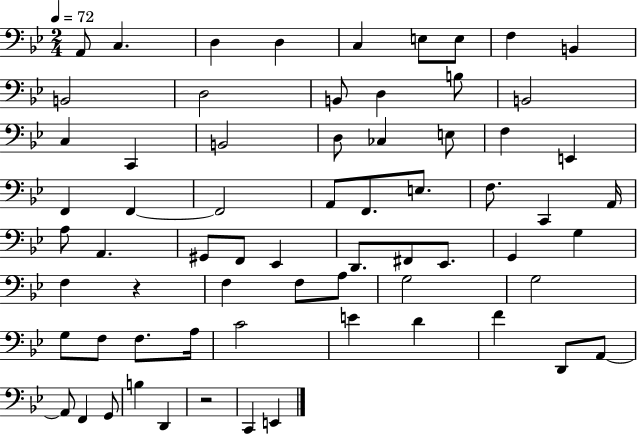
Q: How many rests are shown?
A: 2